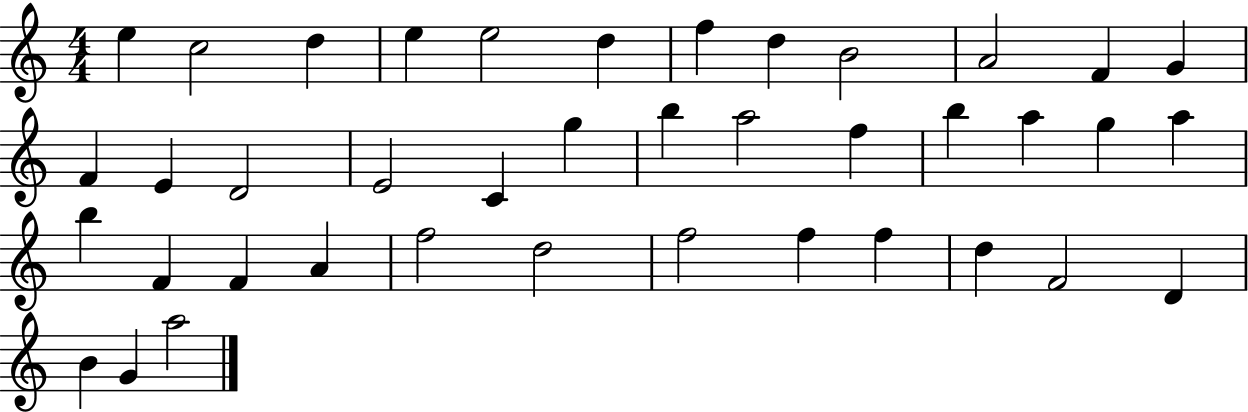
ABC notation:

X:1
T:
M:4/4
L:1/8
K:C
e2 c4 d2 | e2 e4 d2 | f2 d2 B4 | A4 F2 G2 |
F2 E2 D4 | E4 C2 g2 | b2 a4 f2 | b2 a2 g2 a2 |
b2 F2 F2 A2 | f4 d4 | f4 f2 f2 | d2 F4 D2 |
B2 G2 a4 |]